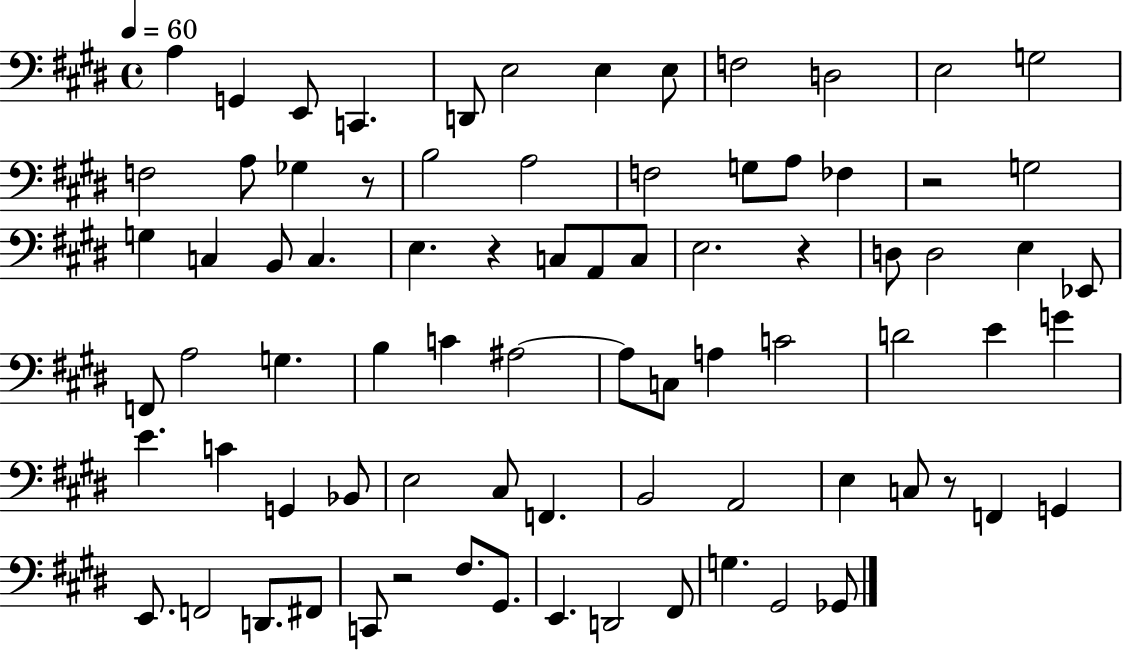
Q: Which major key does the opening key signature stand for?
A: E major